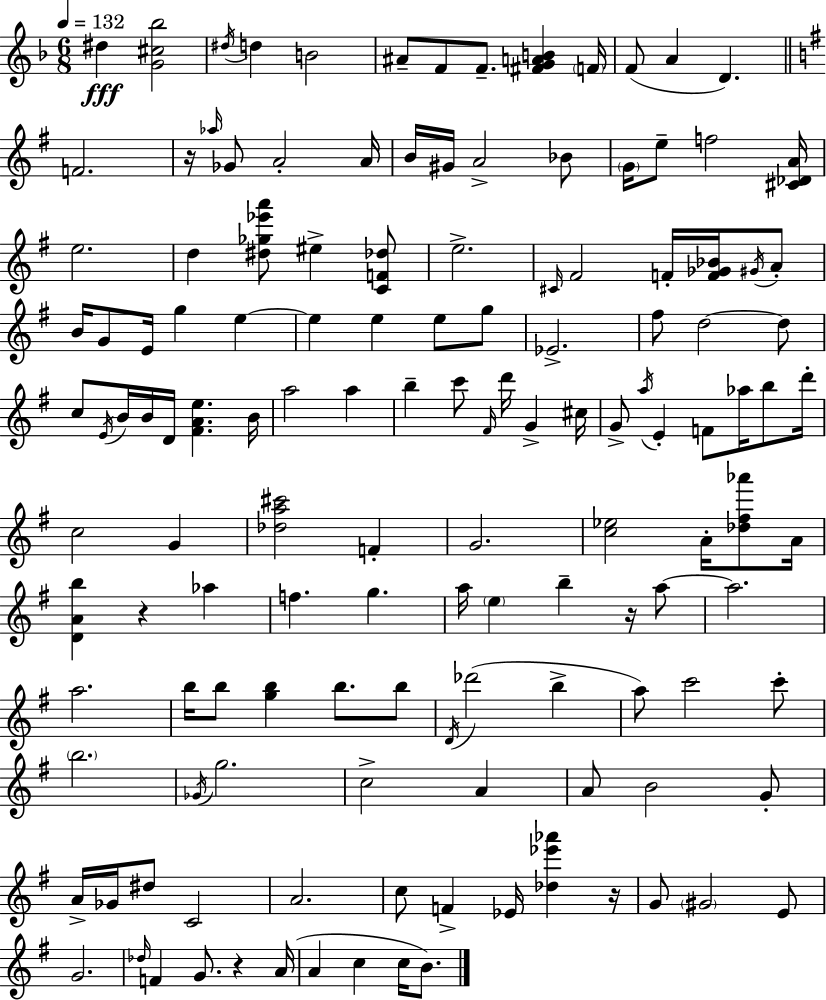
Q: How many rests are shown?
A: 5